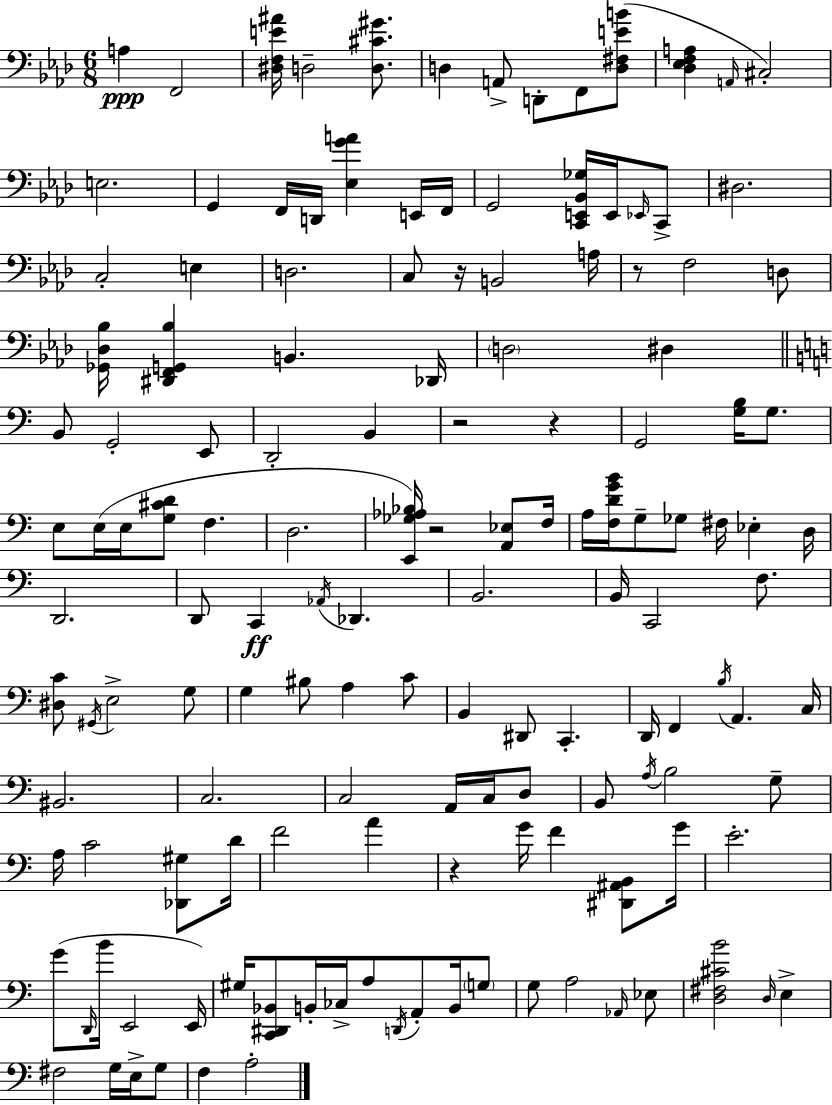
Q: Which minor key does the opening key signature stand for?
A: F minor